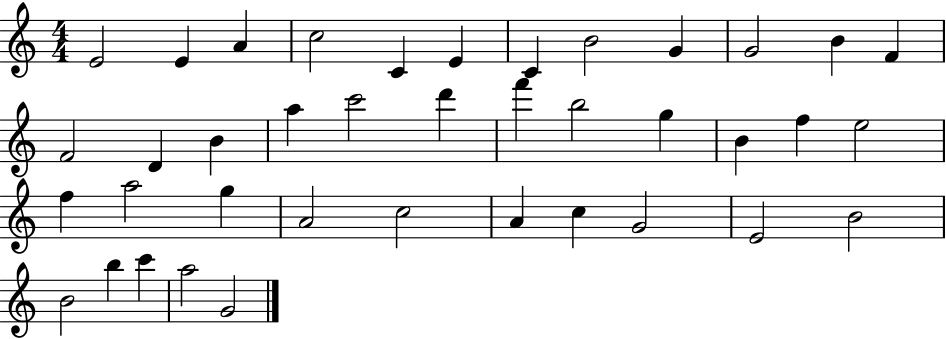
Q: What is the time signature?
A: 4/4